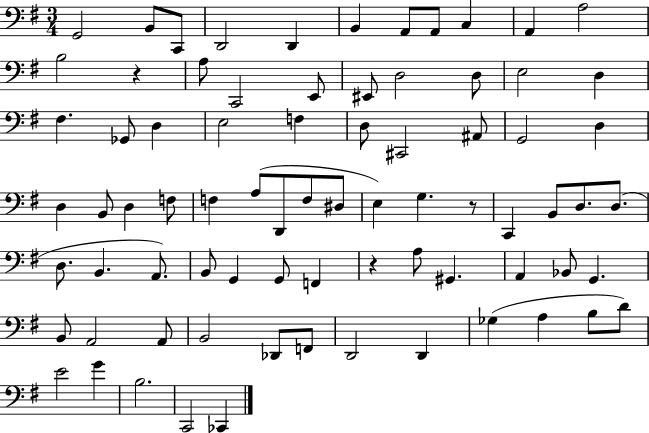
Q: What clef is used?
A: bass